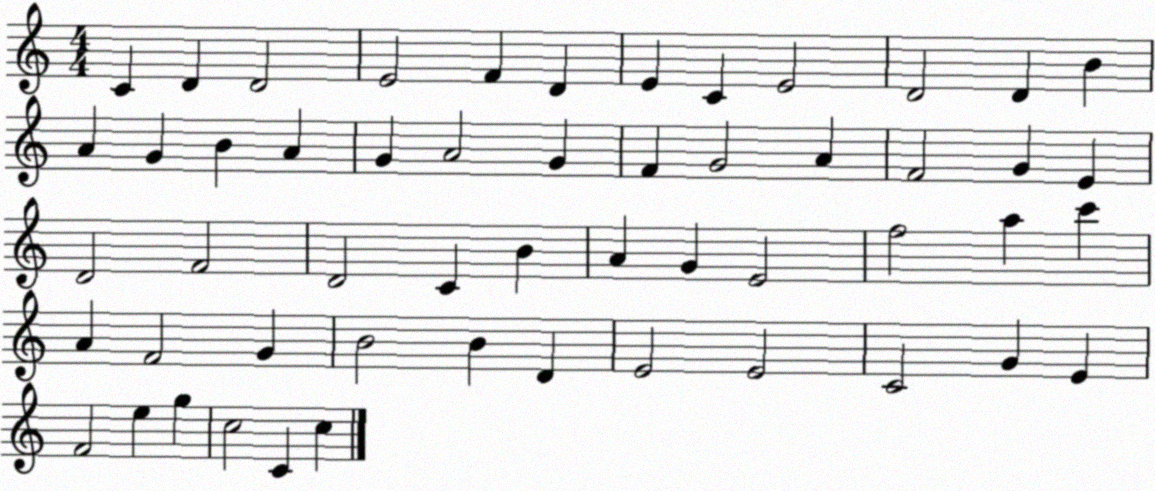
X:1
T:
M:4/4
L:1/8
K:C
C2 D2 D4 | E4 F2 D2 | E2 C2 E4 | D4 D2 B2 |
A2 G2 B2 A2 | G2 A4 G2 | F2 G4 A2 | F4 G2 E2 |
D4 F4 | D4 C2 B2 | A2 G2 E4 | f4 a2 c'2 |
A2 F4 G2 | B4 B2 D2 | E4 E4 | C4 G2 E2 |
F4 e2 g2 | c4 C2 c2 |]